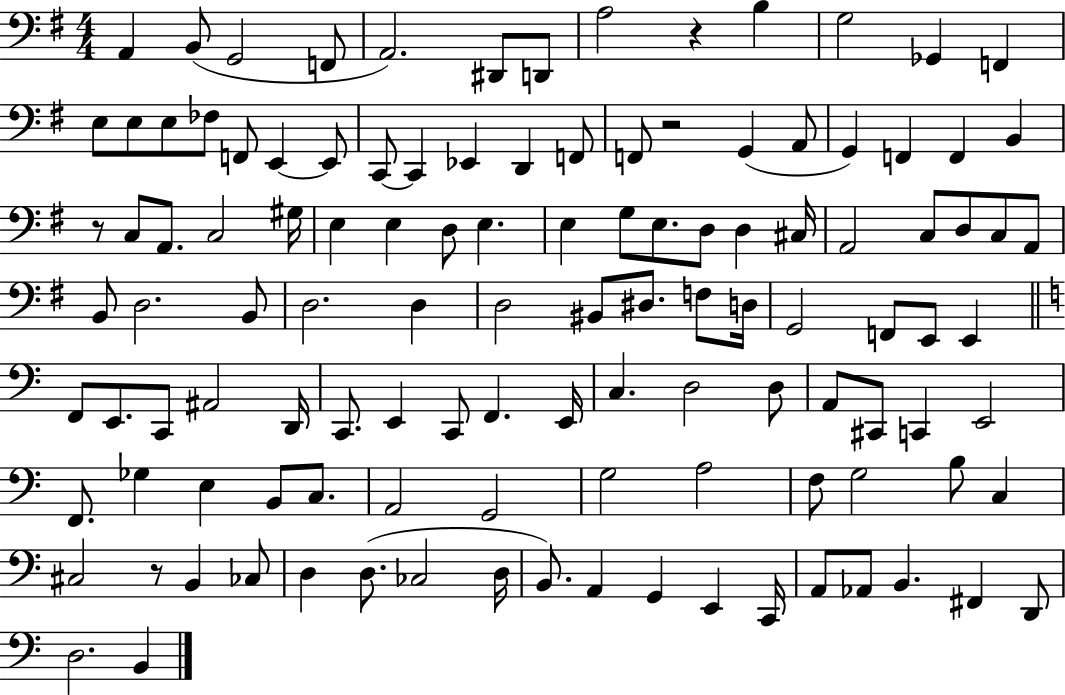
{
  \clef bass
  \numericTimeSignature
  \time 4/4
  \key g \major
  a,4 b,8( g,2 f,8 | a,2.) dis,8 d,8 | a2 r4 b4 | g2 ges,4 f,4 | \break e8 e8 e8 fes8 f,8 e,4~ e,8 | c,8~ c,4 ees,4 d,4 f,8 | f,8 r2 g,4( a,8 | g,4) f,4 f,4 b,4 | \break r8 c8 a,8. c2 gis16 | e4 e4 d8 e4. | e4 g8 e8. d8 d4 cis16 | a,2 c8 d8 c8 a,8 | \break b,8 d2. b,8 | d2. d4 | d2 bis,8 dis8. f8 d16 | g,2 f,8 e,8 e,4 | \break \bar "||" \break \key a \minor f,8 e,8. c,8 ais,2 d,16 | c,8. e,4 c,8 f,4. e,16 | c4. d2 d8 | a,8 cis,8 c,4 e,2 | \break f,8. ges4 e4 b,8 c8. | a,2 g,2 | g2 a2 | f8 g2 b8 c4 | \break cis2 r8 b,4 ces8 | d4 d8.( ces2 d16 | b,8.) a,4 g,4 e,4 c,16 | a,8 aes,8 b,4. fis,4 d,8 | \break d2. b,4 | \bar "|."
}